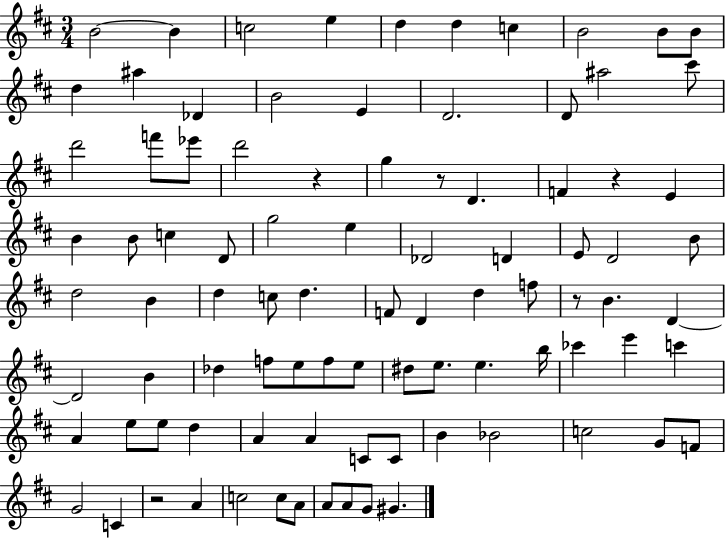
X:1
T:
M:3/4
L:1/8
K:D
B4- B2 | =c4 e2 | d2 d2 =c2 | B4 B B |
d2 ^a2 _D2 | B4 E2 | D6 | D ^a4 c' |
d'4 =f' _e' | d'4 z2 | g2 z D3 | =F2 z2 E2 |
B2 B =c2 D | g4 e2 | _D4 =D2 | E D4 B |
d4 B2 | d2 =c d3 | =F D2 d2 =f | z B3 D2- |
D4 B2 | _d2 =f e =f e | ^d e3/2 e3 b/2 | _c'2 e'2 =c'2 |
A2 e e d2 | A2 A2 =C =C | B2 _B4 | =c4 G =F |
G4 =C2 | z4 A2 | =c4 =c A | A A G ^G3 |]